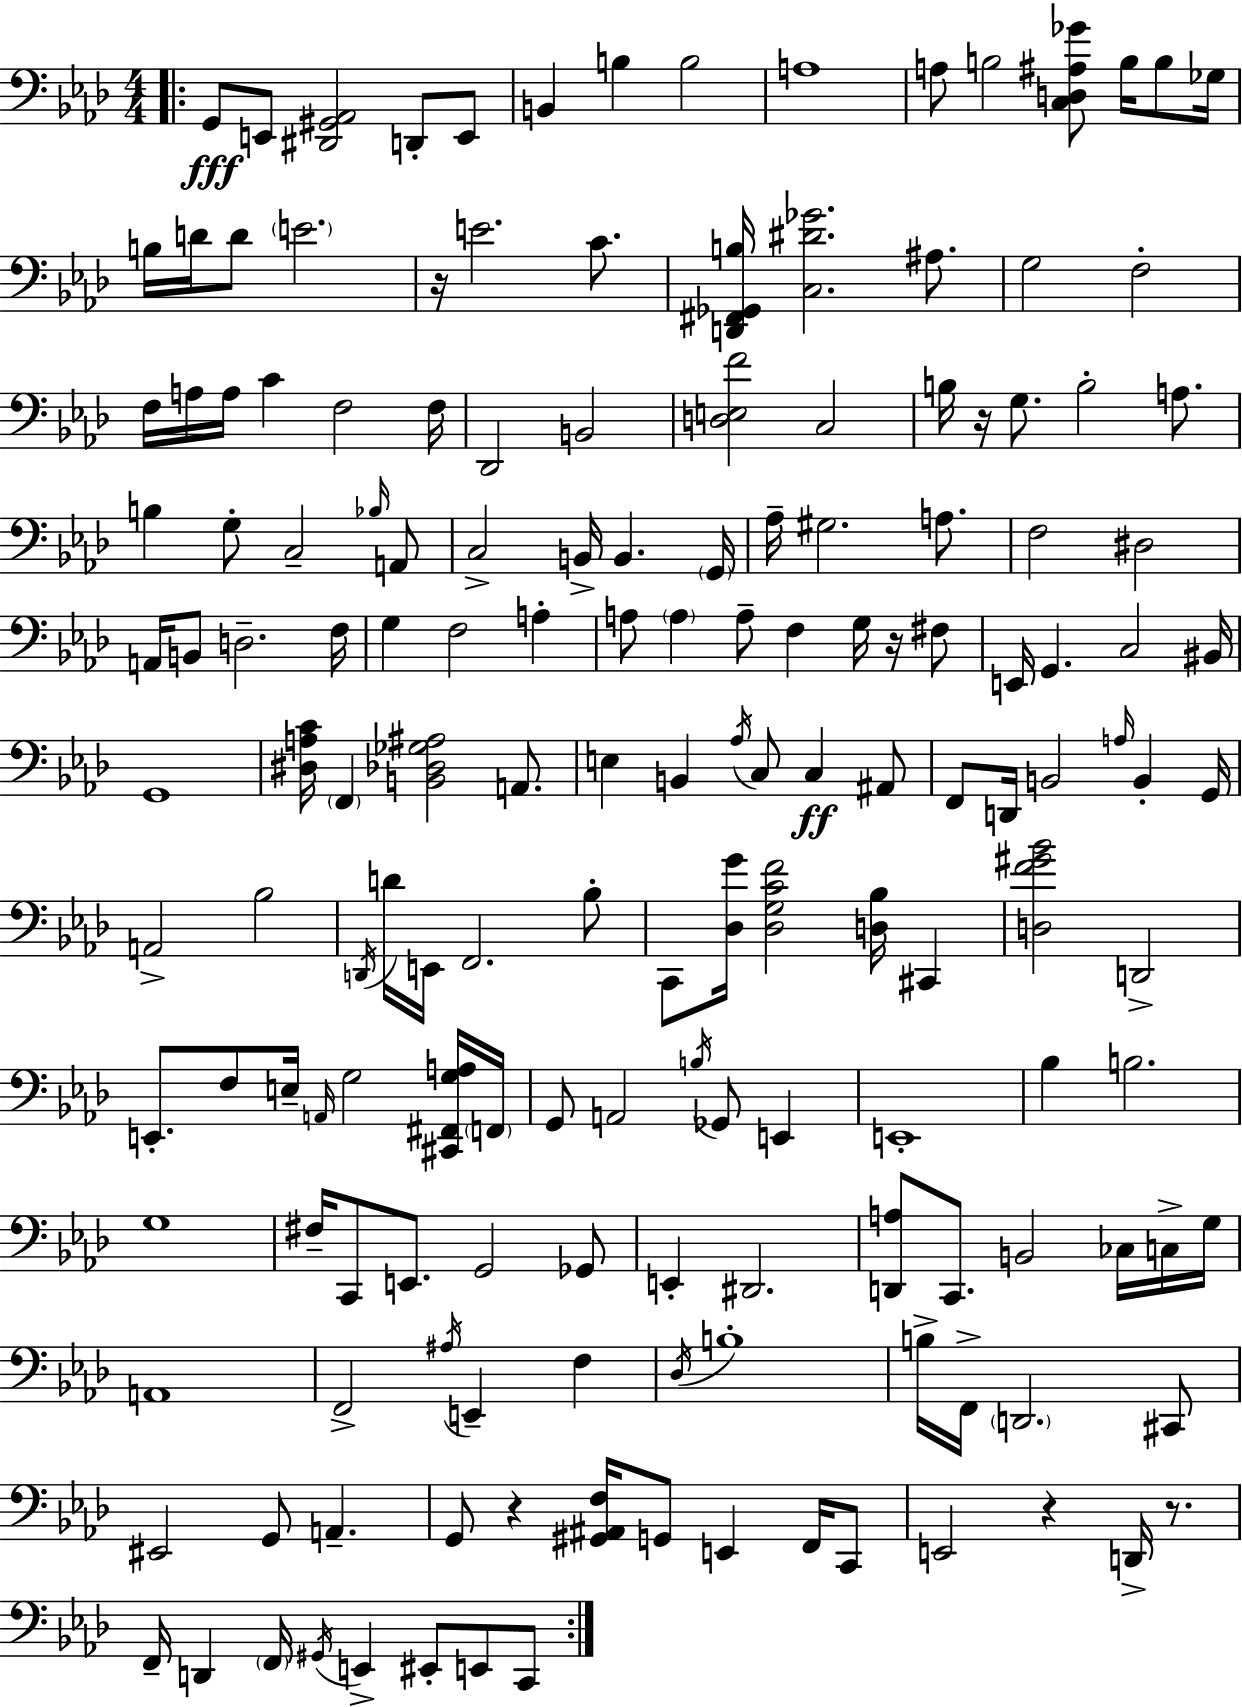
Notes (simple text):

G2/e E2/e [D#2,G#2,Ab2]/h D2/e E2/e B2/q B3/q B3/h A3/w A3/e B3/h [C3,D3,A#3,Gb4]/e B3/s B3/e Gb3/s B3/s D4/s D4/e E4/h. R/s E4/h. C4/e. [D2,F#2,Gb2,B3]/s [C3,D#4,Gb4]/h. A#3/e. G3/h F3/h F3/s A3/s A3/s C4/q F3/h F3/s Db2/h B2/h [D3,E3,F4]/h C3/h B3/s R/s G3/e. B3/h A3/e. B3/q G3/e C3/h {Bb3/s} A2/e C3/h B2/s B2/q. G2/s Ab3/s G#3/h. A3/e. F3/h D#3/h A2/s B2/e D3/h. F3/s G3/q F3/h A3/q A3/e A3/q A3/e F3/q G3/s R/s F#3/e E2/s G2/q. C3/h B#2/s G2/w [D#3,A3,C4]/s F2/q [B2,Db3,Gb3,A#3]/h A2/e. E3/q B2/q {Ab3/s} C3/e C3/q A#2/e F2/e D2/s B2/h {A3/s} B2/q G2/s A2/h Bb3/h {D2/s} D4/s E2/s F2/h. Bb3/e C2/e [Db3,G4]/s [Db3,G3,C4,F4]/h [D3,Bb3]/s C#2/q [D3,F4,G#4,Bb4]/h D2/h E2/e. F3/e E3/s {A2/s} G3/h [C#2,F#2,G3,A3]/s F2/s G2/e A2/h {B3/s} Gb2/e E2/q E2/w Bb3/q B3/h. G3/w F#3/s C2/e E2/e. G2/h Gb2/e E2/q D#2/h. [D2,A3]/e C2/e. B2/h Cb3/s C3/s G3/s A2/w F2/h {A#3/s} E2/q F3/q {Db3/s} B3/w B3/s F2/s D2/h. C#2/e E#2/h G2/e A2/q. G2/e R/q [G#2,A#2,F3]/s G2/e E2/q F2/s C2/e E2/h R/q D2/s R/e. F2/s D2/q F2/s {G#2/s} E2/q E#2/e E2/e C2/e